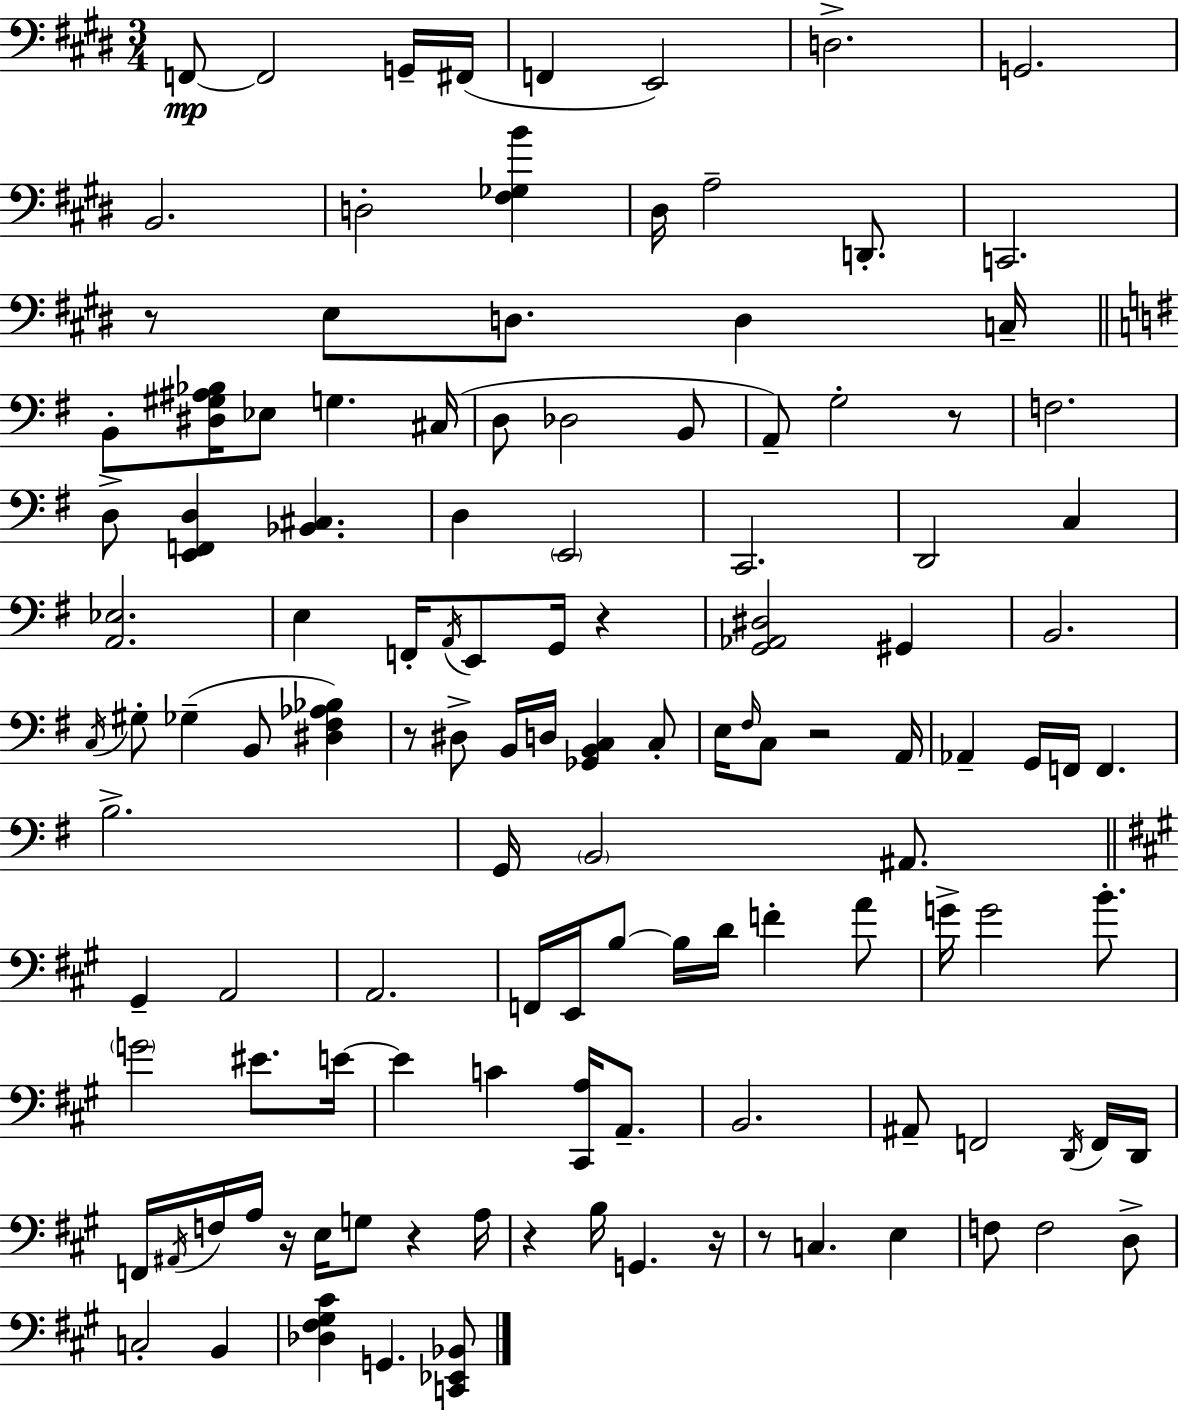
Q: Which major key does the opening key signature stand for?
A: E major